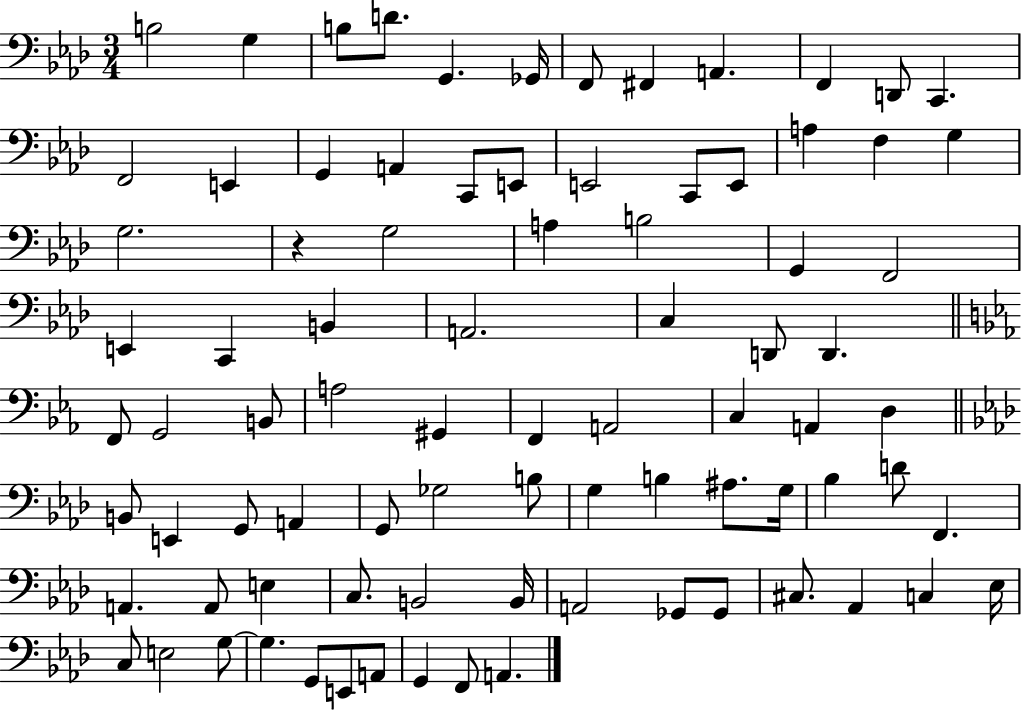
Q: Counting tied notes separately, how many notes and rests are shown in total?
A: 85